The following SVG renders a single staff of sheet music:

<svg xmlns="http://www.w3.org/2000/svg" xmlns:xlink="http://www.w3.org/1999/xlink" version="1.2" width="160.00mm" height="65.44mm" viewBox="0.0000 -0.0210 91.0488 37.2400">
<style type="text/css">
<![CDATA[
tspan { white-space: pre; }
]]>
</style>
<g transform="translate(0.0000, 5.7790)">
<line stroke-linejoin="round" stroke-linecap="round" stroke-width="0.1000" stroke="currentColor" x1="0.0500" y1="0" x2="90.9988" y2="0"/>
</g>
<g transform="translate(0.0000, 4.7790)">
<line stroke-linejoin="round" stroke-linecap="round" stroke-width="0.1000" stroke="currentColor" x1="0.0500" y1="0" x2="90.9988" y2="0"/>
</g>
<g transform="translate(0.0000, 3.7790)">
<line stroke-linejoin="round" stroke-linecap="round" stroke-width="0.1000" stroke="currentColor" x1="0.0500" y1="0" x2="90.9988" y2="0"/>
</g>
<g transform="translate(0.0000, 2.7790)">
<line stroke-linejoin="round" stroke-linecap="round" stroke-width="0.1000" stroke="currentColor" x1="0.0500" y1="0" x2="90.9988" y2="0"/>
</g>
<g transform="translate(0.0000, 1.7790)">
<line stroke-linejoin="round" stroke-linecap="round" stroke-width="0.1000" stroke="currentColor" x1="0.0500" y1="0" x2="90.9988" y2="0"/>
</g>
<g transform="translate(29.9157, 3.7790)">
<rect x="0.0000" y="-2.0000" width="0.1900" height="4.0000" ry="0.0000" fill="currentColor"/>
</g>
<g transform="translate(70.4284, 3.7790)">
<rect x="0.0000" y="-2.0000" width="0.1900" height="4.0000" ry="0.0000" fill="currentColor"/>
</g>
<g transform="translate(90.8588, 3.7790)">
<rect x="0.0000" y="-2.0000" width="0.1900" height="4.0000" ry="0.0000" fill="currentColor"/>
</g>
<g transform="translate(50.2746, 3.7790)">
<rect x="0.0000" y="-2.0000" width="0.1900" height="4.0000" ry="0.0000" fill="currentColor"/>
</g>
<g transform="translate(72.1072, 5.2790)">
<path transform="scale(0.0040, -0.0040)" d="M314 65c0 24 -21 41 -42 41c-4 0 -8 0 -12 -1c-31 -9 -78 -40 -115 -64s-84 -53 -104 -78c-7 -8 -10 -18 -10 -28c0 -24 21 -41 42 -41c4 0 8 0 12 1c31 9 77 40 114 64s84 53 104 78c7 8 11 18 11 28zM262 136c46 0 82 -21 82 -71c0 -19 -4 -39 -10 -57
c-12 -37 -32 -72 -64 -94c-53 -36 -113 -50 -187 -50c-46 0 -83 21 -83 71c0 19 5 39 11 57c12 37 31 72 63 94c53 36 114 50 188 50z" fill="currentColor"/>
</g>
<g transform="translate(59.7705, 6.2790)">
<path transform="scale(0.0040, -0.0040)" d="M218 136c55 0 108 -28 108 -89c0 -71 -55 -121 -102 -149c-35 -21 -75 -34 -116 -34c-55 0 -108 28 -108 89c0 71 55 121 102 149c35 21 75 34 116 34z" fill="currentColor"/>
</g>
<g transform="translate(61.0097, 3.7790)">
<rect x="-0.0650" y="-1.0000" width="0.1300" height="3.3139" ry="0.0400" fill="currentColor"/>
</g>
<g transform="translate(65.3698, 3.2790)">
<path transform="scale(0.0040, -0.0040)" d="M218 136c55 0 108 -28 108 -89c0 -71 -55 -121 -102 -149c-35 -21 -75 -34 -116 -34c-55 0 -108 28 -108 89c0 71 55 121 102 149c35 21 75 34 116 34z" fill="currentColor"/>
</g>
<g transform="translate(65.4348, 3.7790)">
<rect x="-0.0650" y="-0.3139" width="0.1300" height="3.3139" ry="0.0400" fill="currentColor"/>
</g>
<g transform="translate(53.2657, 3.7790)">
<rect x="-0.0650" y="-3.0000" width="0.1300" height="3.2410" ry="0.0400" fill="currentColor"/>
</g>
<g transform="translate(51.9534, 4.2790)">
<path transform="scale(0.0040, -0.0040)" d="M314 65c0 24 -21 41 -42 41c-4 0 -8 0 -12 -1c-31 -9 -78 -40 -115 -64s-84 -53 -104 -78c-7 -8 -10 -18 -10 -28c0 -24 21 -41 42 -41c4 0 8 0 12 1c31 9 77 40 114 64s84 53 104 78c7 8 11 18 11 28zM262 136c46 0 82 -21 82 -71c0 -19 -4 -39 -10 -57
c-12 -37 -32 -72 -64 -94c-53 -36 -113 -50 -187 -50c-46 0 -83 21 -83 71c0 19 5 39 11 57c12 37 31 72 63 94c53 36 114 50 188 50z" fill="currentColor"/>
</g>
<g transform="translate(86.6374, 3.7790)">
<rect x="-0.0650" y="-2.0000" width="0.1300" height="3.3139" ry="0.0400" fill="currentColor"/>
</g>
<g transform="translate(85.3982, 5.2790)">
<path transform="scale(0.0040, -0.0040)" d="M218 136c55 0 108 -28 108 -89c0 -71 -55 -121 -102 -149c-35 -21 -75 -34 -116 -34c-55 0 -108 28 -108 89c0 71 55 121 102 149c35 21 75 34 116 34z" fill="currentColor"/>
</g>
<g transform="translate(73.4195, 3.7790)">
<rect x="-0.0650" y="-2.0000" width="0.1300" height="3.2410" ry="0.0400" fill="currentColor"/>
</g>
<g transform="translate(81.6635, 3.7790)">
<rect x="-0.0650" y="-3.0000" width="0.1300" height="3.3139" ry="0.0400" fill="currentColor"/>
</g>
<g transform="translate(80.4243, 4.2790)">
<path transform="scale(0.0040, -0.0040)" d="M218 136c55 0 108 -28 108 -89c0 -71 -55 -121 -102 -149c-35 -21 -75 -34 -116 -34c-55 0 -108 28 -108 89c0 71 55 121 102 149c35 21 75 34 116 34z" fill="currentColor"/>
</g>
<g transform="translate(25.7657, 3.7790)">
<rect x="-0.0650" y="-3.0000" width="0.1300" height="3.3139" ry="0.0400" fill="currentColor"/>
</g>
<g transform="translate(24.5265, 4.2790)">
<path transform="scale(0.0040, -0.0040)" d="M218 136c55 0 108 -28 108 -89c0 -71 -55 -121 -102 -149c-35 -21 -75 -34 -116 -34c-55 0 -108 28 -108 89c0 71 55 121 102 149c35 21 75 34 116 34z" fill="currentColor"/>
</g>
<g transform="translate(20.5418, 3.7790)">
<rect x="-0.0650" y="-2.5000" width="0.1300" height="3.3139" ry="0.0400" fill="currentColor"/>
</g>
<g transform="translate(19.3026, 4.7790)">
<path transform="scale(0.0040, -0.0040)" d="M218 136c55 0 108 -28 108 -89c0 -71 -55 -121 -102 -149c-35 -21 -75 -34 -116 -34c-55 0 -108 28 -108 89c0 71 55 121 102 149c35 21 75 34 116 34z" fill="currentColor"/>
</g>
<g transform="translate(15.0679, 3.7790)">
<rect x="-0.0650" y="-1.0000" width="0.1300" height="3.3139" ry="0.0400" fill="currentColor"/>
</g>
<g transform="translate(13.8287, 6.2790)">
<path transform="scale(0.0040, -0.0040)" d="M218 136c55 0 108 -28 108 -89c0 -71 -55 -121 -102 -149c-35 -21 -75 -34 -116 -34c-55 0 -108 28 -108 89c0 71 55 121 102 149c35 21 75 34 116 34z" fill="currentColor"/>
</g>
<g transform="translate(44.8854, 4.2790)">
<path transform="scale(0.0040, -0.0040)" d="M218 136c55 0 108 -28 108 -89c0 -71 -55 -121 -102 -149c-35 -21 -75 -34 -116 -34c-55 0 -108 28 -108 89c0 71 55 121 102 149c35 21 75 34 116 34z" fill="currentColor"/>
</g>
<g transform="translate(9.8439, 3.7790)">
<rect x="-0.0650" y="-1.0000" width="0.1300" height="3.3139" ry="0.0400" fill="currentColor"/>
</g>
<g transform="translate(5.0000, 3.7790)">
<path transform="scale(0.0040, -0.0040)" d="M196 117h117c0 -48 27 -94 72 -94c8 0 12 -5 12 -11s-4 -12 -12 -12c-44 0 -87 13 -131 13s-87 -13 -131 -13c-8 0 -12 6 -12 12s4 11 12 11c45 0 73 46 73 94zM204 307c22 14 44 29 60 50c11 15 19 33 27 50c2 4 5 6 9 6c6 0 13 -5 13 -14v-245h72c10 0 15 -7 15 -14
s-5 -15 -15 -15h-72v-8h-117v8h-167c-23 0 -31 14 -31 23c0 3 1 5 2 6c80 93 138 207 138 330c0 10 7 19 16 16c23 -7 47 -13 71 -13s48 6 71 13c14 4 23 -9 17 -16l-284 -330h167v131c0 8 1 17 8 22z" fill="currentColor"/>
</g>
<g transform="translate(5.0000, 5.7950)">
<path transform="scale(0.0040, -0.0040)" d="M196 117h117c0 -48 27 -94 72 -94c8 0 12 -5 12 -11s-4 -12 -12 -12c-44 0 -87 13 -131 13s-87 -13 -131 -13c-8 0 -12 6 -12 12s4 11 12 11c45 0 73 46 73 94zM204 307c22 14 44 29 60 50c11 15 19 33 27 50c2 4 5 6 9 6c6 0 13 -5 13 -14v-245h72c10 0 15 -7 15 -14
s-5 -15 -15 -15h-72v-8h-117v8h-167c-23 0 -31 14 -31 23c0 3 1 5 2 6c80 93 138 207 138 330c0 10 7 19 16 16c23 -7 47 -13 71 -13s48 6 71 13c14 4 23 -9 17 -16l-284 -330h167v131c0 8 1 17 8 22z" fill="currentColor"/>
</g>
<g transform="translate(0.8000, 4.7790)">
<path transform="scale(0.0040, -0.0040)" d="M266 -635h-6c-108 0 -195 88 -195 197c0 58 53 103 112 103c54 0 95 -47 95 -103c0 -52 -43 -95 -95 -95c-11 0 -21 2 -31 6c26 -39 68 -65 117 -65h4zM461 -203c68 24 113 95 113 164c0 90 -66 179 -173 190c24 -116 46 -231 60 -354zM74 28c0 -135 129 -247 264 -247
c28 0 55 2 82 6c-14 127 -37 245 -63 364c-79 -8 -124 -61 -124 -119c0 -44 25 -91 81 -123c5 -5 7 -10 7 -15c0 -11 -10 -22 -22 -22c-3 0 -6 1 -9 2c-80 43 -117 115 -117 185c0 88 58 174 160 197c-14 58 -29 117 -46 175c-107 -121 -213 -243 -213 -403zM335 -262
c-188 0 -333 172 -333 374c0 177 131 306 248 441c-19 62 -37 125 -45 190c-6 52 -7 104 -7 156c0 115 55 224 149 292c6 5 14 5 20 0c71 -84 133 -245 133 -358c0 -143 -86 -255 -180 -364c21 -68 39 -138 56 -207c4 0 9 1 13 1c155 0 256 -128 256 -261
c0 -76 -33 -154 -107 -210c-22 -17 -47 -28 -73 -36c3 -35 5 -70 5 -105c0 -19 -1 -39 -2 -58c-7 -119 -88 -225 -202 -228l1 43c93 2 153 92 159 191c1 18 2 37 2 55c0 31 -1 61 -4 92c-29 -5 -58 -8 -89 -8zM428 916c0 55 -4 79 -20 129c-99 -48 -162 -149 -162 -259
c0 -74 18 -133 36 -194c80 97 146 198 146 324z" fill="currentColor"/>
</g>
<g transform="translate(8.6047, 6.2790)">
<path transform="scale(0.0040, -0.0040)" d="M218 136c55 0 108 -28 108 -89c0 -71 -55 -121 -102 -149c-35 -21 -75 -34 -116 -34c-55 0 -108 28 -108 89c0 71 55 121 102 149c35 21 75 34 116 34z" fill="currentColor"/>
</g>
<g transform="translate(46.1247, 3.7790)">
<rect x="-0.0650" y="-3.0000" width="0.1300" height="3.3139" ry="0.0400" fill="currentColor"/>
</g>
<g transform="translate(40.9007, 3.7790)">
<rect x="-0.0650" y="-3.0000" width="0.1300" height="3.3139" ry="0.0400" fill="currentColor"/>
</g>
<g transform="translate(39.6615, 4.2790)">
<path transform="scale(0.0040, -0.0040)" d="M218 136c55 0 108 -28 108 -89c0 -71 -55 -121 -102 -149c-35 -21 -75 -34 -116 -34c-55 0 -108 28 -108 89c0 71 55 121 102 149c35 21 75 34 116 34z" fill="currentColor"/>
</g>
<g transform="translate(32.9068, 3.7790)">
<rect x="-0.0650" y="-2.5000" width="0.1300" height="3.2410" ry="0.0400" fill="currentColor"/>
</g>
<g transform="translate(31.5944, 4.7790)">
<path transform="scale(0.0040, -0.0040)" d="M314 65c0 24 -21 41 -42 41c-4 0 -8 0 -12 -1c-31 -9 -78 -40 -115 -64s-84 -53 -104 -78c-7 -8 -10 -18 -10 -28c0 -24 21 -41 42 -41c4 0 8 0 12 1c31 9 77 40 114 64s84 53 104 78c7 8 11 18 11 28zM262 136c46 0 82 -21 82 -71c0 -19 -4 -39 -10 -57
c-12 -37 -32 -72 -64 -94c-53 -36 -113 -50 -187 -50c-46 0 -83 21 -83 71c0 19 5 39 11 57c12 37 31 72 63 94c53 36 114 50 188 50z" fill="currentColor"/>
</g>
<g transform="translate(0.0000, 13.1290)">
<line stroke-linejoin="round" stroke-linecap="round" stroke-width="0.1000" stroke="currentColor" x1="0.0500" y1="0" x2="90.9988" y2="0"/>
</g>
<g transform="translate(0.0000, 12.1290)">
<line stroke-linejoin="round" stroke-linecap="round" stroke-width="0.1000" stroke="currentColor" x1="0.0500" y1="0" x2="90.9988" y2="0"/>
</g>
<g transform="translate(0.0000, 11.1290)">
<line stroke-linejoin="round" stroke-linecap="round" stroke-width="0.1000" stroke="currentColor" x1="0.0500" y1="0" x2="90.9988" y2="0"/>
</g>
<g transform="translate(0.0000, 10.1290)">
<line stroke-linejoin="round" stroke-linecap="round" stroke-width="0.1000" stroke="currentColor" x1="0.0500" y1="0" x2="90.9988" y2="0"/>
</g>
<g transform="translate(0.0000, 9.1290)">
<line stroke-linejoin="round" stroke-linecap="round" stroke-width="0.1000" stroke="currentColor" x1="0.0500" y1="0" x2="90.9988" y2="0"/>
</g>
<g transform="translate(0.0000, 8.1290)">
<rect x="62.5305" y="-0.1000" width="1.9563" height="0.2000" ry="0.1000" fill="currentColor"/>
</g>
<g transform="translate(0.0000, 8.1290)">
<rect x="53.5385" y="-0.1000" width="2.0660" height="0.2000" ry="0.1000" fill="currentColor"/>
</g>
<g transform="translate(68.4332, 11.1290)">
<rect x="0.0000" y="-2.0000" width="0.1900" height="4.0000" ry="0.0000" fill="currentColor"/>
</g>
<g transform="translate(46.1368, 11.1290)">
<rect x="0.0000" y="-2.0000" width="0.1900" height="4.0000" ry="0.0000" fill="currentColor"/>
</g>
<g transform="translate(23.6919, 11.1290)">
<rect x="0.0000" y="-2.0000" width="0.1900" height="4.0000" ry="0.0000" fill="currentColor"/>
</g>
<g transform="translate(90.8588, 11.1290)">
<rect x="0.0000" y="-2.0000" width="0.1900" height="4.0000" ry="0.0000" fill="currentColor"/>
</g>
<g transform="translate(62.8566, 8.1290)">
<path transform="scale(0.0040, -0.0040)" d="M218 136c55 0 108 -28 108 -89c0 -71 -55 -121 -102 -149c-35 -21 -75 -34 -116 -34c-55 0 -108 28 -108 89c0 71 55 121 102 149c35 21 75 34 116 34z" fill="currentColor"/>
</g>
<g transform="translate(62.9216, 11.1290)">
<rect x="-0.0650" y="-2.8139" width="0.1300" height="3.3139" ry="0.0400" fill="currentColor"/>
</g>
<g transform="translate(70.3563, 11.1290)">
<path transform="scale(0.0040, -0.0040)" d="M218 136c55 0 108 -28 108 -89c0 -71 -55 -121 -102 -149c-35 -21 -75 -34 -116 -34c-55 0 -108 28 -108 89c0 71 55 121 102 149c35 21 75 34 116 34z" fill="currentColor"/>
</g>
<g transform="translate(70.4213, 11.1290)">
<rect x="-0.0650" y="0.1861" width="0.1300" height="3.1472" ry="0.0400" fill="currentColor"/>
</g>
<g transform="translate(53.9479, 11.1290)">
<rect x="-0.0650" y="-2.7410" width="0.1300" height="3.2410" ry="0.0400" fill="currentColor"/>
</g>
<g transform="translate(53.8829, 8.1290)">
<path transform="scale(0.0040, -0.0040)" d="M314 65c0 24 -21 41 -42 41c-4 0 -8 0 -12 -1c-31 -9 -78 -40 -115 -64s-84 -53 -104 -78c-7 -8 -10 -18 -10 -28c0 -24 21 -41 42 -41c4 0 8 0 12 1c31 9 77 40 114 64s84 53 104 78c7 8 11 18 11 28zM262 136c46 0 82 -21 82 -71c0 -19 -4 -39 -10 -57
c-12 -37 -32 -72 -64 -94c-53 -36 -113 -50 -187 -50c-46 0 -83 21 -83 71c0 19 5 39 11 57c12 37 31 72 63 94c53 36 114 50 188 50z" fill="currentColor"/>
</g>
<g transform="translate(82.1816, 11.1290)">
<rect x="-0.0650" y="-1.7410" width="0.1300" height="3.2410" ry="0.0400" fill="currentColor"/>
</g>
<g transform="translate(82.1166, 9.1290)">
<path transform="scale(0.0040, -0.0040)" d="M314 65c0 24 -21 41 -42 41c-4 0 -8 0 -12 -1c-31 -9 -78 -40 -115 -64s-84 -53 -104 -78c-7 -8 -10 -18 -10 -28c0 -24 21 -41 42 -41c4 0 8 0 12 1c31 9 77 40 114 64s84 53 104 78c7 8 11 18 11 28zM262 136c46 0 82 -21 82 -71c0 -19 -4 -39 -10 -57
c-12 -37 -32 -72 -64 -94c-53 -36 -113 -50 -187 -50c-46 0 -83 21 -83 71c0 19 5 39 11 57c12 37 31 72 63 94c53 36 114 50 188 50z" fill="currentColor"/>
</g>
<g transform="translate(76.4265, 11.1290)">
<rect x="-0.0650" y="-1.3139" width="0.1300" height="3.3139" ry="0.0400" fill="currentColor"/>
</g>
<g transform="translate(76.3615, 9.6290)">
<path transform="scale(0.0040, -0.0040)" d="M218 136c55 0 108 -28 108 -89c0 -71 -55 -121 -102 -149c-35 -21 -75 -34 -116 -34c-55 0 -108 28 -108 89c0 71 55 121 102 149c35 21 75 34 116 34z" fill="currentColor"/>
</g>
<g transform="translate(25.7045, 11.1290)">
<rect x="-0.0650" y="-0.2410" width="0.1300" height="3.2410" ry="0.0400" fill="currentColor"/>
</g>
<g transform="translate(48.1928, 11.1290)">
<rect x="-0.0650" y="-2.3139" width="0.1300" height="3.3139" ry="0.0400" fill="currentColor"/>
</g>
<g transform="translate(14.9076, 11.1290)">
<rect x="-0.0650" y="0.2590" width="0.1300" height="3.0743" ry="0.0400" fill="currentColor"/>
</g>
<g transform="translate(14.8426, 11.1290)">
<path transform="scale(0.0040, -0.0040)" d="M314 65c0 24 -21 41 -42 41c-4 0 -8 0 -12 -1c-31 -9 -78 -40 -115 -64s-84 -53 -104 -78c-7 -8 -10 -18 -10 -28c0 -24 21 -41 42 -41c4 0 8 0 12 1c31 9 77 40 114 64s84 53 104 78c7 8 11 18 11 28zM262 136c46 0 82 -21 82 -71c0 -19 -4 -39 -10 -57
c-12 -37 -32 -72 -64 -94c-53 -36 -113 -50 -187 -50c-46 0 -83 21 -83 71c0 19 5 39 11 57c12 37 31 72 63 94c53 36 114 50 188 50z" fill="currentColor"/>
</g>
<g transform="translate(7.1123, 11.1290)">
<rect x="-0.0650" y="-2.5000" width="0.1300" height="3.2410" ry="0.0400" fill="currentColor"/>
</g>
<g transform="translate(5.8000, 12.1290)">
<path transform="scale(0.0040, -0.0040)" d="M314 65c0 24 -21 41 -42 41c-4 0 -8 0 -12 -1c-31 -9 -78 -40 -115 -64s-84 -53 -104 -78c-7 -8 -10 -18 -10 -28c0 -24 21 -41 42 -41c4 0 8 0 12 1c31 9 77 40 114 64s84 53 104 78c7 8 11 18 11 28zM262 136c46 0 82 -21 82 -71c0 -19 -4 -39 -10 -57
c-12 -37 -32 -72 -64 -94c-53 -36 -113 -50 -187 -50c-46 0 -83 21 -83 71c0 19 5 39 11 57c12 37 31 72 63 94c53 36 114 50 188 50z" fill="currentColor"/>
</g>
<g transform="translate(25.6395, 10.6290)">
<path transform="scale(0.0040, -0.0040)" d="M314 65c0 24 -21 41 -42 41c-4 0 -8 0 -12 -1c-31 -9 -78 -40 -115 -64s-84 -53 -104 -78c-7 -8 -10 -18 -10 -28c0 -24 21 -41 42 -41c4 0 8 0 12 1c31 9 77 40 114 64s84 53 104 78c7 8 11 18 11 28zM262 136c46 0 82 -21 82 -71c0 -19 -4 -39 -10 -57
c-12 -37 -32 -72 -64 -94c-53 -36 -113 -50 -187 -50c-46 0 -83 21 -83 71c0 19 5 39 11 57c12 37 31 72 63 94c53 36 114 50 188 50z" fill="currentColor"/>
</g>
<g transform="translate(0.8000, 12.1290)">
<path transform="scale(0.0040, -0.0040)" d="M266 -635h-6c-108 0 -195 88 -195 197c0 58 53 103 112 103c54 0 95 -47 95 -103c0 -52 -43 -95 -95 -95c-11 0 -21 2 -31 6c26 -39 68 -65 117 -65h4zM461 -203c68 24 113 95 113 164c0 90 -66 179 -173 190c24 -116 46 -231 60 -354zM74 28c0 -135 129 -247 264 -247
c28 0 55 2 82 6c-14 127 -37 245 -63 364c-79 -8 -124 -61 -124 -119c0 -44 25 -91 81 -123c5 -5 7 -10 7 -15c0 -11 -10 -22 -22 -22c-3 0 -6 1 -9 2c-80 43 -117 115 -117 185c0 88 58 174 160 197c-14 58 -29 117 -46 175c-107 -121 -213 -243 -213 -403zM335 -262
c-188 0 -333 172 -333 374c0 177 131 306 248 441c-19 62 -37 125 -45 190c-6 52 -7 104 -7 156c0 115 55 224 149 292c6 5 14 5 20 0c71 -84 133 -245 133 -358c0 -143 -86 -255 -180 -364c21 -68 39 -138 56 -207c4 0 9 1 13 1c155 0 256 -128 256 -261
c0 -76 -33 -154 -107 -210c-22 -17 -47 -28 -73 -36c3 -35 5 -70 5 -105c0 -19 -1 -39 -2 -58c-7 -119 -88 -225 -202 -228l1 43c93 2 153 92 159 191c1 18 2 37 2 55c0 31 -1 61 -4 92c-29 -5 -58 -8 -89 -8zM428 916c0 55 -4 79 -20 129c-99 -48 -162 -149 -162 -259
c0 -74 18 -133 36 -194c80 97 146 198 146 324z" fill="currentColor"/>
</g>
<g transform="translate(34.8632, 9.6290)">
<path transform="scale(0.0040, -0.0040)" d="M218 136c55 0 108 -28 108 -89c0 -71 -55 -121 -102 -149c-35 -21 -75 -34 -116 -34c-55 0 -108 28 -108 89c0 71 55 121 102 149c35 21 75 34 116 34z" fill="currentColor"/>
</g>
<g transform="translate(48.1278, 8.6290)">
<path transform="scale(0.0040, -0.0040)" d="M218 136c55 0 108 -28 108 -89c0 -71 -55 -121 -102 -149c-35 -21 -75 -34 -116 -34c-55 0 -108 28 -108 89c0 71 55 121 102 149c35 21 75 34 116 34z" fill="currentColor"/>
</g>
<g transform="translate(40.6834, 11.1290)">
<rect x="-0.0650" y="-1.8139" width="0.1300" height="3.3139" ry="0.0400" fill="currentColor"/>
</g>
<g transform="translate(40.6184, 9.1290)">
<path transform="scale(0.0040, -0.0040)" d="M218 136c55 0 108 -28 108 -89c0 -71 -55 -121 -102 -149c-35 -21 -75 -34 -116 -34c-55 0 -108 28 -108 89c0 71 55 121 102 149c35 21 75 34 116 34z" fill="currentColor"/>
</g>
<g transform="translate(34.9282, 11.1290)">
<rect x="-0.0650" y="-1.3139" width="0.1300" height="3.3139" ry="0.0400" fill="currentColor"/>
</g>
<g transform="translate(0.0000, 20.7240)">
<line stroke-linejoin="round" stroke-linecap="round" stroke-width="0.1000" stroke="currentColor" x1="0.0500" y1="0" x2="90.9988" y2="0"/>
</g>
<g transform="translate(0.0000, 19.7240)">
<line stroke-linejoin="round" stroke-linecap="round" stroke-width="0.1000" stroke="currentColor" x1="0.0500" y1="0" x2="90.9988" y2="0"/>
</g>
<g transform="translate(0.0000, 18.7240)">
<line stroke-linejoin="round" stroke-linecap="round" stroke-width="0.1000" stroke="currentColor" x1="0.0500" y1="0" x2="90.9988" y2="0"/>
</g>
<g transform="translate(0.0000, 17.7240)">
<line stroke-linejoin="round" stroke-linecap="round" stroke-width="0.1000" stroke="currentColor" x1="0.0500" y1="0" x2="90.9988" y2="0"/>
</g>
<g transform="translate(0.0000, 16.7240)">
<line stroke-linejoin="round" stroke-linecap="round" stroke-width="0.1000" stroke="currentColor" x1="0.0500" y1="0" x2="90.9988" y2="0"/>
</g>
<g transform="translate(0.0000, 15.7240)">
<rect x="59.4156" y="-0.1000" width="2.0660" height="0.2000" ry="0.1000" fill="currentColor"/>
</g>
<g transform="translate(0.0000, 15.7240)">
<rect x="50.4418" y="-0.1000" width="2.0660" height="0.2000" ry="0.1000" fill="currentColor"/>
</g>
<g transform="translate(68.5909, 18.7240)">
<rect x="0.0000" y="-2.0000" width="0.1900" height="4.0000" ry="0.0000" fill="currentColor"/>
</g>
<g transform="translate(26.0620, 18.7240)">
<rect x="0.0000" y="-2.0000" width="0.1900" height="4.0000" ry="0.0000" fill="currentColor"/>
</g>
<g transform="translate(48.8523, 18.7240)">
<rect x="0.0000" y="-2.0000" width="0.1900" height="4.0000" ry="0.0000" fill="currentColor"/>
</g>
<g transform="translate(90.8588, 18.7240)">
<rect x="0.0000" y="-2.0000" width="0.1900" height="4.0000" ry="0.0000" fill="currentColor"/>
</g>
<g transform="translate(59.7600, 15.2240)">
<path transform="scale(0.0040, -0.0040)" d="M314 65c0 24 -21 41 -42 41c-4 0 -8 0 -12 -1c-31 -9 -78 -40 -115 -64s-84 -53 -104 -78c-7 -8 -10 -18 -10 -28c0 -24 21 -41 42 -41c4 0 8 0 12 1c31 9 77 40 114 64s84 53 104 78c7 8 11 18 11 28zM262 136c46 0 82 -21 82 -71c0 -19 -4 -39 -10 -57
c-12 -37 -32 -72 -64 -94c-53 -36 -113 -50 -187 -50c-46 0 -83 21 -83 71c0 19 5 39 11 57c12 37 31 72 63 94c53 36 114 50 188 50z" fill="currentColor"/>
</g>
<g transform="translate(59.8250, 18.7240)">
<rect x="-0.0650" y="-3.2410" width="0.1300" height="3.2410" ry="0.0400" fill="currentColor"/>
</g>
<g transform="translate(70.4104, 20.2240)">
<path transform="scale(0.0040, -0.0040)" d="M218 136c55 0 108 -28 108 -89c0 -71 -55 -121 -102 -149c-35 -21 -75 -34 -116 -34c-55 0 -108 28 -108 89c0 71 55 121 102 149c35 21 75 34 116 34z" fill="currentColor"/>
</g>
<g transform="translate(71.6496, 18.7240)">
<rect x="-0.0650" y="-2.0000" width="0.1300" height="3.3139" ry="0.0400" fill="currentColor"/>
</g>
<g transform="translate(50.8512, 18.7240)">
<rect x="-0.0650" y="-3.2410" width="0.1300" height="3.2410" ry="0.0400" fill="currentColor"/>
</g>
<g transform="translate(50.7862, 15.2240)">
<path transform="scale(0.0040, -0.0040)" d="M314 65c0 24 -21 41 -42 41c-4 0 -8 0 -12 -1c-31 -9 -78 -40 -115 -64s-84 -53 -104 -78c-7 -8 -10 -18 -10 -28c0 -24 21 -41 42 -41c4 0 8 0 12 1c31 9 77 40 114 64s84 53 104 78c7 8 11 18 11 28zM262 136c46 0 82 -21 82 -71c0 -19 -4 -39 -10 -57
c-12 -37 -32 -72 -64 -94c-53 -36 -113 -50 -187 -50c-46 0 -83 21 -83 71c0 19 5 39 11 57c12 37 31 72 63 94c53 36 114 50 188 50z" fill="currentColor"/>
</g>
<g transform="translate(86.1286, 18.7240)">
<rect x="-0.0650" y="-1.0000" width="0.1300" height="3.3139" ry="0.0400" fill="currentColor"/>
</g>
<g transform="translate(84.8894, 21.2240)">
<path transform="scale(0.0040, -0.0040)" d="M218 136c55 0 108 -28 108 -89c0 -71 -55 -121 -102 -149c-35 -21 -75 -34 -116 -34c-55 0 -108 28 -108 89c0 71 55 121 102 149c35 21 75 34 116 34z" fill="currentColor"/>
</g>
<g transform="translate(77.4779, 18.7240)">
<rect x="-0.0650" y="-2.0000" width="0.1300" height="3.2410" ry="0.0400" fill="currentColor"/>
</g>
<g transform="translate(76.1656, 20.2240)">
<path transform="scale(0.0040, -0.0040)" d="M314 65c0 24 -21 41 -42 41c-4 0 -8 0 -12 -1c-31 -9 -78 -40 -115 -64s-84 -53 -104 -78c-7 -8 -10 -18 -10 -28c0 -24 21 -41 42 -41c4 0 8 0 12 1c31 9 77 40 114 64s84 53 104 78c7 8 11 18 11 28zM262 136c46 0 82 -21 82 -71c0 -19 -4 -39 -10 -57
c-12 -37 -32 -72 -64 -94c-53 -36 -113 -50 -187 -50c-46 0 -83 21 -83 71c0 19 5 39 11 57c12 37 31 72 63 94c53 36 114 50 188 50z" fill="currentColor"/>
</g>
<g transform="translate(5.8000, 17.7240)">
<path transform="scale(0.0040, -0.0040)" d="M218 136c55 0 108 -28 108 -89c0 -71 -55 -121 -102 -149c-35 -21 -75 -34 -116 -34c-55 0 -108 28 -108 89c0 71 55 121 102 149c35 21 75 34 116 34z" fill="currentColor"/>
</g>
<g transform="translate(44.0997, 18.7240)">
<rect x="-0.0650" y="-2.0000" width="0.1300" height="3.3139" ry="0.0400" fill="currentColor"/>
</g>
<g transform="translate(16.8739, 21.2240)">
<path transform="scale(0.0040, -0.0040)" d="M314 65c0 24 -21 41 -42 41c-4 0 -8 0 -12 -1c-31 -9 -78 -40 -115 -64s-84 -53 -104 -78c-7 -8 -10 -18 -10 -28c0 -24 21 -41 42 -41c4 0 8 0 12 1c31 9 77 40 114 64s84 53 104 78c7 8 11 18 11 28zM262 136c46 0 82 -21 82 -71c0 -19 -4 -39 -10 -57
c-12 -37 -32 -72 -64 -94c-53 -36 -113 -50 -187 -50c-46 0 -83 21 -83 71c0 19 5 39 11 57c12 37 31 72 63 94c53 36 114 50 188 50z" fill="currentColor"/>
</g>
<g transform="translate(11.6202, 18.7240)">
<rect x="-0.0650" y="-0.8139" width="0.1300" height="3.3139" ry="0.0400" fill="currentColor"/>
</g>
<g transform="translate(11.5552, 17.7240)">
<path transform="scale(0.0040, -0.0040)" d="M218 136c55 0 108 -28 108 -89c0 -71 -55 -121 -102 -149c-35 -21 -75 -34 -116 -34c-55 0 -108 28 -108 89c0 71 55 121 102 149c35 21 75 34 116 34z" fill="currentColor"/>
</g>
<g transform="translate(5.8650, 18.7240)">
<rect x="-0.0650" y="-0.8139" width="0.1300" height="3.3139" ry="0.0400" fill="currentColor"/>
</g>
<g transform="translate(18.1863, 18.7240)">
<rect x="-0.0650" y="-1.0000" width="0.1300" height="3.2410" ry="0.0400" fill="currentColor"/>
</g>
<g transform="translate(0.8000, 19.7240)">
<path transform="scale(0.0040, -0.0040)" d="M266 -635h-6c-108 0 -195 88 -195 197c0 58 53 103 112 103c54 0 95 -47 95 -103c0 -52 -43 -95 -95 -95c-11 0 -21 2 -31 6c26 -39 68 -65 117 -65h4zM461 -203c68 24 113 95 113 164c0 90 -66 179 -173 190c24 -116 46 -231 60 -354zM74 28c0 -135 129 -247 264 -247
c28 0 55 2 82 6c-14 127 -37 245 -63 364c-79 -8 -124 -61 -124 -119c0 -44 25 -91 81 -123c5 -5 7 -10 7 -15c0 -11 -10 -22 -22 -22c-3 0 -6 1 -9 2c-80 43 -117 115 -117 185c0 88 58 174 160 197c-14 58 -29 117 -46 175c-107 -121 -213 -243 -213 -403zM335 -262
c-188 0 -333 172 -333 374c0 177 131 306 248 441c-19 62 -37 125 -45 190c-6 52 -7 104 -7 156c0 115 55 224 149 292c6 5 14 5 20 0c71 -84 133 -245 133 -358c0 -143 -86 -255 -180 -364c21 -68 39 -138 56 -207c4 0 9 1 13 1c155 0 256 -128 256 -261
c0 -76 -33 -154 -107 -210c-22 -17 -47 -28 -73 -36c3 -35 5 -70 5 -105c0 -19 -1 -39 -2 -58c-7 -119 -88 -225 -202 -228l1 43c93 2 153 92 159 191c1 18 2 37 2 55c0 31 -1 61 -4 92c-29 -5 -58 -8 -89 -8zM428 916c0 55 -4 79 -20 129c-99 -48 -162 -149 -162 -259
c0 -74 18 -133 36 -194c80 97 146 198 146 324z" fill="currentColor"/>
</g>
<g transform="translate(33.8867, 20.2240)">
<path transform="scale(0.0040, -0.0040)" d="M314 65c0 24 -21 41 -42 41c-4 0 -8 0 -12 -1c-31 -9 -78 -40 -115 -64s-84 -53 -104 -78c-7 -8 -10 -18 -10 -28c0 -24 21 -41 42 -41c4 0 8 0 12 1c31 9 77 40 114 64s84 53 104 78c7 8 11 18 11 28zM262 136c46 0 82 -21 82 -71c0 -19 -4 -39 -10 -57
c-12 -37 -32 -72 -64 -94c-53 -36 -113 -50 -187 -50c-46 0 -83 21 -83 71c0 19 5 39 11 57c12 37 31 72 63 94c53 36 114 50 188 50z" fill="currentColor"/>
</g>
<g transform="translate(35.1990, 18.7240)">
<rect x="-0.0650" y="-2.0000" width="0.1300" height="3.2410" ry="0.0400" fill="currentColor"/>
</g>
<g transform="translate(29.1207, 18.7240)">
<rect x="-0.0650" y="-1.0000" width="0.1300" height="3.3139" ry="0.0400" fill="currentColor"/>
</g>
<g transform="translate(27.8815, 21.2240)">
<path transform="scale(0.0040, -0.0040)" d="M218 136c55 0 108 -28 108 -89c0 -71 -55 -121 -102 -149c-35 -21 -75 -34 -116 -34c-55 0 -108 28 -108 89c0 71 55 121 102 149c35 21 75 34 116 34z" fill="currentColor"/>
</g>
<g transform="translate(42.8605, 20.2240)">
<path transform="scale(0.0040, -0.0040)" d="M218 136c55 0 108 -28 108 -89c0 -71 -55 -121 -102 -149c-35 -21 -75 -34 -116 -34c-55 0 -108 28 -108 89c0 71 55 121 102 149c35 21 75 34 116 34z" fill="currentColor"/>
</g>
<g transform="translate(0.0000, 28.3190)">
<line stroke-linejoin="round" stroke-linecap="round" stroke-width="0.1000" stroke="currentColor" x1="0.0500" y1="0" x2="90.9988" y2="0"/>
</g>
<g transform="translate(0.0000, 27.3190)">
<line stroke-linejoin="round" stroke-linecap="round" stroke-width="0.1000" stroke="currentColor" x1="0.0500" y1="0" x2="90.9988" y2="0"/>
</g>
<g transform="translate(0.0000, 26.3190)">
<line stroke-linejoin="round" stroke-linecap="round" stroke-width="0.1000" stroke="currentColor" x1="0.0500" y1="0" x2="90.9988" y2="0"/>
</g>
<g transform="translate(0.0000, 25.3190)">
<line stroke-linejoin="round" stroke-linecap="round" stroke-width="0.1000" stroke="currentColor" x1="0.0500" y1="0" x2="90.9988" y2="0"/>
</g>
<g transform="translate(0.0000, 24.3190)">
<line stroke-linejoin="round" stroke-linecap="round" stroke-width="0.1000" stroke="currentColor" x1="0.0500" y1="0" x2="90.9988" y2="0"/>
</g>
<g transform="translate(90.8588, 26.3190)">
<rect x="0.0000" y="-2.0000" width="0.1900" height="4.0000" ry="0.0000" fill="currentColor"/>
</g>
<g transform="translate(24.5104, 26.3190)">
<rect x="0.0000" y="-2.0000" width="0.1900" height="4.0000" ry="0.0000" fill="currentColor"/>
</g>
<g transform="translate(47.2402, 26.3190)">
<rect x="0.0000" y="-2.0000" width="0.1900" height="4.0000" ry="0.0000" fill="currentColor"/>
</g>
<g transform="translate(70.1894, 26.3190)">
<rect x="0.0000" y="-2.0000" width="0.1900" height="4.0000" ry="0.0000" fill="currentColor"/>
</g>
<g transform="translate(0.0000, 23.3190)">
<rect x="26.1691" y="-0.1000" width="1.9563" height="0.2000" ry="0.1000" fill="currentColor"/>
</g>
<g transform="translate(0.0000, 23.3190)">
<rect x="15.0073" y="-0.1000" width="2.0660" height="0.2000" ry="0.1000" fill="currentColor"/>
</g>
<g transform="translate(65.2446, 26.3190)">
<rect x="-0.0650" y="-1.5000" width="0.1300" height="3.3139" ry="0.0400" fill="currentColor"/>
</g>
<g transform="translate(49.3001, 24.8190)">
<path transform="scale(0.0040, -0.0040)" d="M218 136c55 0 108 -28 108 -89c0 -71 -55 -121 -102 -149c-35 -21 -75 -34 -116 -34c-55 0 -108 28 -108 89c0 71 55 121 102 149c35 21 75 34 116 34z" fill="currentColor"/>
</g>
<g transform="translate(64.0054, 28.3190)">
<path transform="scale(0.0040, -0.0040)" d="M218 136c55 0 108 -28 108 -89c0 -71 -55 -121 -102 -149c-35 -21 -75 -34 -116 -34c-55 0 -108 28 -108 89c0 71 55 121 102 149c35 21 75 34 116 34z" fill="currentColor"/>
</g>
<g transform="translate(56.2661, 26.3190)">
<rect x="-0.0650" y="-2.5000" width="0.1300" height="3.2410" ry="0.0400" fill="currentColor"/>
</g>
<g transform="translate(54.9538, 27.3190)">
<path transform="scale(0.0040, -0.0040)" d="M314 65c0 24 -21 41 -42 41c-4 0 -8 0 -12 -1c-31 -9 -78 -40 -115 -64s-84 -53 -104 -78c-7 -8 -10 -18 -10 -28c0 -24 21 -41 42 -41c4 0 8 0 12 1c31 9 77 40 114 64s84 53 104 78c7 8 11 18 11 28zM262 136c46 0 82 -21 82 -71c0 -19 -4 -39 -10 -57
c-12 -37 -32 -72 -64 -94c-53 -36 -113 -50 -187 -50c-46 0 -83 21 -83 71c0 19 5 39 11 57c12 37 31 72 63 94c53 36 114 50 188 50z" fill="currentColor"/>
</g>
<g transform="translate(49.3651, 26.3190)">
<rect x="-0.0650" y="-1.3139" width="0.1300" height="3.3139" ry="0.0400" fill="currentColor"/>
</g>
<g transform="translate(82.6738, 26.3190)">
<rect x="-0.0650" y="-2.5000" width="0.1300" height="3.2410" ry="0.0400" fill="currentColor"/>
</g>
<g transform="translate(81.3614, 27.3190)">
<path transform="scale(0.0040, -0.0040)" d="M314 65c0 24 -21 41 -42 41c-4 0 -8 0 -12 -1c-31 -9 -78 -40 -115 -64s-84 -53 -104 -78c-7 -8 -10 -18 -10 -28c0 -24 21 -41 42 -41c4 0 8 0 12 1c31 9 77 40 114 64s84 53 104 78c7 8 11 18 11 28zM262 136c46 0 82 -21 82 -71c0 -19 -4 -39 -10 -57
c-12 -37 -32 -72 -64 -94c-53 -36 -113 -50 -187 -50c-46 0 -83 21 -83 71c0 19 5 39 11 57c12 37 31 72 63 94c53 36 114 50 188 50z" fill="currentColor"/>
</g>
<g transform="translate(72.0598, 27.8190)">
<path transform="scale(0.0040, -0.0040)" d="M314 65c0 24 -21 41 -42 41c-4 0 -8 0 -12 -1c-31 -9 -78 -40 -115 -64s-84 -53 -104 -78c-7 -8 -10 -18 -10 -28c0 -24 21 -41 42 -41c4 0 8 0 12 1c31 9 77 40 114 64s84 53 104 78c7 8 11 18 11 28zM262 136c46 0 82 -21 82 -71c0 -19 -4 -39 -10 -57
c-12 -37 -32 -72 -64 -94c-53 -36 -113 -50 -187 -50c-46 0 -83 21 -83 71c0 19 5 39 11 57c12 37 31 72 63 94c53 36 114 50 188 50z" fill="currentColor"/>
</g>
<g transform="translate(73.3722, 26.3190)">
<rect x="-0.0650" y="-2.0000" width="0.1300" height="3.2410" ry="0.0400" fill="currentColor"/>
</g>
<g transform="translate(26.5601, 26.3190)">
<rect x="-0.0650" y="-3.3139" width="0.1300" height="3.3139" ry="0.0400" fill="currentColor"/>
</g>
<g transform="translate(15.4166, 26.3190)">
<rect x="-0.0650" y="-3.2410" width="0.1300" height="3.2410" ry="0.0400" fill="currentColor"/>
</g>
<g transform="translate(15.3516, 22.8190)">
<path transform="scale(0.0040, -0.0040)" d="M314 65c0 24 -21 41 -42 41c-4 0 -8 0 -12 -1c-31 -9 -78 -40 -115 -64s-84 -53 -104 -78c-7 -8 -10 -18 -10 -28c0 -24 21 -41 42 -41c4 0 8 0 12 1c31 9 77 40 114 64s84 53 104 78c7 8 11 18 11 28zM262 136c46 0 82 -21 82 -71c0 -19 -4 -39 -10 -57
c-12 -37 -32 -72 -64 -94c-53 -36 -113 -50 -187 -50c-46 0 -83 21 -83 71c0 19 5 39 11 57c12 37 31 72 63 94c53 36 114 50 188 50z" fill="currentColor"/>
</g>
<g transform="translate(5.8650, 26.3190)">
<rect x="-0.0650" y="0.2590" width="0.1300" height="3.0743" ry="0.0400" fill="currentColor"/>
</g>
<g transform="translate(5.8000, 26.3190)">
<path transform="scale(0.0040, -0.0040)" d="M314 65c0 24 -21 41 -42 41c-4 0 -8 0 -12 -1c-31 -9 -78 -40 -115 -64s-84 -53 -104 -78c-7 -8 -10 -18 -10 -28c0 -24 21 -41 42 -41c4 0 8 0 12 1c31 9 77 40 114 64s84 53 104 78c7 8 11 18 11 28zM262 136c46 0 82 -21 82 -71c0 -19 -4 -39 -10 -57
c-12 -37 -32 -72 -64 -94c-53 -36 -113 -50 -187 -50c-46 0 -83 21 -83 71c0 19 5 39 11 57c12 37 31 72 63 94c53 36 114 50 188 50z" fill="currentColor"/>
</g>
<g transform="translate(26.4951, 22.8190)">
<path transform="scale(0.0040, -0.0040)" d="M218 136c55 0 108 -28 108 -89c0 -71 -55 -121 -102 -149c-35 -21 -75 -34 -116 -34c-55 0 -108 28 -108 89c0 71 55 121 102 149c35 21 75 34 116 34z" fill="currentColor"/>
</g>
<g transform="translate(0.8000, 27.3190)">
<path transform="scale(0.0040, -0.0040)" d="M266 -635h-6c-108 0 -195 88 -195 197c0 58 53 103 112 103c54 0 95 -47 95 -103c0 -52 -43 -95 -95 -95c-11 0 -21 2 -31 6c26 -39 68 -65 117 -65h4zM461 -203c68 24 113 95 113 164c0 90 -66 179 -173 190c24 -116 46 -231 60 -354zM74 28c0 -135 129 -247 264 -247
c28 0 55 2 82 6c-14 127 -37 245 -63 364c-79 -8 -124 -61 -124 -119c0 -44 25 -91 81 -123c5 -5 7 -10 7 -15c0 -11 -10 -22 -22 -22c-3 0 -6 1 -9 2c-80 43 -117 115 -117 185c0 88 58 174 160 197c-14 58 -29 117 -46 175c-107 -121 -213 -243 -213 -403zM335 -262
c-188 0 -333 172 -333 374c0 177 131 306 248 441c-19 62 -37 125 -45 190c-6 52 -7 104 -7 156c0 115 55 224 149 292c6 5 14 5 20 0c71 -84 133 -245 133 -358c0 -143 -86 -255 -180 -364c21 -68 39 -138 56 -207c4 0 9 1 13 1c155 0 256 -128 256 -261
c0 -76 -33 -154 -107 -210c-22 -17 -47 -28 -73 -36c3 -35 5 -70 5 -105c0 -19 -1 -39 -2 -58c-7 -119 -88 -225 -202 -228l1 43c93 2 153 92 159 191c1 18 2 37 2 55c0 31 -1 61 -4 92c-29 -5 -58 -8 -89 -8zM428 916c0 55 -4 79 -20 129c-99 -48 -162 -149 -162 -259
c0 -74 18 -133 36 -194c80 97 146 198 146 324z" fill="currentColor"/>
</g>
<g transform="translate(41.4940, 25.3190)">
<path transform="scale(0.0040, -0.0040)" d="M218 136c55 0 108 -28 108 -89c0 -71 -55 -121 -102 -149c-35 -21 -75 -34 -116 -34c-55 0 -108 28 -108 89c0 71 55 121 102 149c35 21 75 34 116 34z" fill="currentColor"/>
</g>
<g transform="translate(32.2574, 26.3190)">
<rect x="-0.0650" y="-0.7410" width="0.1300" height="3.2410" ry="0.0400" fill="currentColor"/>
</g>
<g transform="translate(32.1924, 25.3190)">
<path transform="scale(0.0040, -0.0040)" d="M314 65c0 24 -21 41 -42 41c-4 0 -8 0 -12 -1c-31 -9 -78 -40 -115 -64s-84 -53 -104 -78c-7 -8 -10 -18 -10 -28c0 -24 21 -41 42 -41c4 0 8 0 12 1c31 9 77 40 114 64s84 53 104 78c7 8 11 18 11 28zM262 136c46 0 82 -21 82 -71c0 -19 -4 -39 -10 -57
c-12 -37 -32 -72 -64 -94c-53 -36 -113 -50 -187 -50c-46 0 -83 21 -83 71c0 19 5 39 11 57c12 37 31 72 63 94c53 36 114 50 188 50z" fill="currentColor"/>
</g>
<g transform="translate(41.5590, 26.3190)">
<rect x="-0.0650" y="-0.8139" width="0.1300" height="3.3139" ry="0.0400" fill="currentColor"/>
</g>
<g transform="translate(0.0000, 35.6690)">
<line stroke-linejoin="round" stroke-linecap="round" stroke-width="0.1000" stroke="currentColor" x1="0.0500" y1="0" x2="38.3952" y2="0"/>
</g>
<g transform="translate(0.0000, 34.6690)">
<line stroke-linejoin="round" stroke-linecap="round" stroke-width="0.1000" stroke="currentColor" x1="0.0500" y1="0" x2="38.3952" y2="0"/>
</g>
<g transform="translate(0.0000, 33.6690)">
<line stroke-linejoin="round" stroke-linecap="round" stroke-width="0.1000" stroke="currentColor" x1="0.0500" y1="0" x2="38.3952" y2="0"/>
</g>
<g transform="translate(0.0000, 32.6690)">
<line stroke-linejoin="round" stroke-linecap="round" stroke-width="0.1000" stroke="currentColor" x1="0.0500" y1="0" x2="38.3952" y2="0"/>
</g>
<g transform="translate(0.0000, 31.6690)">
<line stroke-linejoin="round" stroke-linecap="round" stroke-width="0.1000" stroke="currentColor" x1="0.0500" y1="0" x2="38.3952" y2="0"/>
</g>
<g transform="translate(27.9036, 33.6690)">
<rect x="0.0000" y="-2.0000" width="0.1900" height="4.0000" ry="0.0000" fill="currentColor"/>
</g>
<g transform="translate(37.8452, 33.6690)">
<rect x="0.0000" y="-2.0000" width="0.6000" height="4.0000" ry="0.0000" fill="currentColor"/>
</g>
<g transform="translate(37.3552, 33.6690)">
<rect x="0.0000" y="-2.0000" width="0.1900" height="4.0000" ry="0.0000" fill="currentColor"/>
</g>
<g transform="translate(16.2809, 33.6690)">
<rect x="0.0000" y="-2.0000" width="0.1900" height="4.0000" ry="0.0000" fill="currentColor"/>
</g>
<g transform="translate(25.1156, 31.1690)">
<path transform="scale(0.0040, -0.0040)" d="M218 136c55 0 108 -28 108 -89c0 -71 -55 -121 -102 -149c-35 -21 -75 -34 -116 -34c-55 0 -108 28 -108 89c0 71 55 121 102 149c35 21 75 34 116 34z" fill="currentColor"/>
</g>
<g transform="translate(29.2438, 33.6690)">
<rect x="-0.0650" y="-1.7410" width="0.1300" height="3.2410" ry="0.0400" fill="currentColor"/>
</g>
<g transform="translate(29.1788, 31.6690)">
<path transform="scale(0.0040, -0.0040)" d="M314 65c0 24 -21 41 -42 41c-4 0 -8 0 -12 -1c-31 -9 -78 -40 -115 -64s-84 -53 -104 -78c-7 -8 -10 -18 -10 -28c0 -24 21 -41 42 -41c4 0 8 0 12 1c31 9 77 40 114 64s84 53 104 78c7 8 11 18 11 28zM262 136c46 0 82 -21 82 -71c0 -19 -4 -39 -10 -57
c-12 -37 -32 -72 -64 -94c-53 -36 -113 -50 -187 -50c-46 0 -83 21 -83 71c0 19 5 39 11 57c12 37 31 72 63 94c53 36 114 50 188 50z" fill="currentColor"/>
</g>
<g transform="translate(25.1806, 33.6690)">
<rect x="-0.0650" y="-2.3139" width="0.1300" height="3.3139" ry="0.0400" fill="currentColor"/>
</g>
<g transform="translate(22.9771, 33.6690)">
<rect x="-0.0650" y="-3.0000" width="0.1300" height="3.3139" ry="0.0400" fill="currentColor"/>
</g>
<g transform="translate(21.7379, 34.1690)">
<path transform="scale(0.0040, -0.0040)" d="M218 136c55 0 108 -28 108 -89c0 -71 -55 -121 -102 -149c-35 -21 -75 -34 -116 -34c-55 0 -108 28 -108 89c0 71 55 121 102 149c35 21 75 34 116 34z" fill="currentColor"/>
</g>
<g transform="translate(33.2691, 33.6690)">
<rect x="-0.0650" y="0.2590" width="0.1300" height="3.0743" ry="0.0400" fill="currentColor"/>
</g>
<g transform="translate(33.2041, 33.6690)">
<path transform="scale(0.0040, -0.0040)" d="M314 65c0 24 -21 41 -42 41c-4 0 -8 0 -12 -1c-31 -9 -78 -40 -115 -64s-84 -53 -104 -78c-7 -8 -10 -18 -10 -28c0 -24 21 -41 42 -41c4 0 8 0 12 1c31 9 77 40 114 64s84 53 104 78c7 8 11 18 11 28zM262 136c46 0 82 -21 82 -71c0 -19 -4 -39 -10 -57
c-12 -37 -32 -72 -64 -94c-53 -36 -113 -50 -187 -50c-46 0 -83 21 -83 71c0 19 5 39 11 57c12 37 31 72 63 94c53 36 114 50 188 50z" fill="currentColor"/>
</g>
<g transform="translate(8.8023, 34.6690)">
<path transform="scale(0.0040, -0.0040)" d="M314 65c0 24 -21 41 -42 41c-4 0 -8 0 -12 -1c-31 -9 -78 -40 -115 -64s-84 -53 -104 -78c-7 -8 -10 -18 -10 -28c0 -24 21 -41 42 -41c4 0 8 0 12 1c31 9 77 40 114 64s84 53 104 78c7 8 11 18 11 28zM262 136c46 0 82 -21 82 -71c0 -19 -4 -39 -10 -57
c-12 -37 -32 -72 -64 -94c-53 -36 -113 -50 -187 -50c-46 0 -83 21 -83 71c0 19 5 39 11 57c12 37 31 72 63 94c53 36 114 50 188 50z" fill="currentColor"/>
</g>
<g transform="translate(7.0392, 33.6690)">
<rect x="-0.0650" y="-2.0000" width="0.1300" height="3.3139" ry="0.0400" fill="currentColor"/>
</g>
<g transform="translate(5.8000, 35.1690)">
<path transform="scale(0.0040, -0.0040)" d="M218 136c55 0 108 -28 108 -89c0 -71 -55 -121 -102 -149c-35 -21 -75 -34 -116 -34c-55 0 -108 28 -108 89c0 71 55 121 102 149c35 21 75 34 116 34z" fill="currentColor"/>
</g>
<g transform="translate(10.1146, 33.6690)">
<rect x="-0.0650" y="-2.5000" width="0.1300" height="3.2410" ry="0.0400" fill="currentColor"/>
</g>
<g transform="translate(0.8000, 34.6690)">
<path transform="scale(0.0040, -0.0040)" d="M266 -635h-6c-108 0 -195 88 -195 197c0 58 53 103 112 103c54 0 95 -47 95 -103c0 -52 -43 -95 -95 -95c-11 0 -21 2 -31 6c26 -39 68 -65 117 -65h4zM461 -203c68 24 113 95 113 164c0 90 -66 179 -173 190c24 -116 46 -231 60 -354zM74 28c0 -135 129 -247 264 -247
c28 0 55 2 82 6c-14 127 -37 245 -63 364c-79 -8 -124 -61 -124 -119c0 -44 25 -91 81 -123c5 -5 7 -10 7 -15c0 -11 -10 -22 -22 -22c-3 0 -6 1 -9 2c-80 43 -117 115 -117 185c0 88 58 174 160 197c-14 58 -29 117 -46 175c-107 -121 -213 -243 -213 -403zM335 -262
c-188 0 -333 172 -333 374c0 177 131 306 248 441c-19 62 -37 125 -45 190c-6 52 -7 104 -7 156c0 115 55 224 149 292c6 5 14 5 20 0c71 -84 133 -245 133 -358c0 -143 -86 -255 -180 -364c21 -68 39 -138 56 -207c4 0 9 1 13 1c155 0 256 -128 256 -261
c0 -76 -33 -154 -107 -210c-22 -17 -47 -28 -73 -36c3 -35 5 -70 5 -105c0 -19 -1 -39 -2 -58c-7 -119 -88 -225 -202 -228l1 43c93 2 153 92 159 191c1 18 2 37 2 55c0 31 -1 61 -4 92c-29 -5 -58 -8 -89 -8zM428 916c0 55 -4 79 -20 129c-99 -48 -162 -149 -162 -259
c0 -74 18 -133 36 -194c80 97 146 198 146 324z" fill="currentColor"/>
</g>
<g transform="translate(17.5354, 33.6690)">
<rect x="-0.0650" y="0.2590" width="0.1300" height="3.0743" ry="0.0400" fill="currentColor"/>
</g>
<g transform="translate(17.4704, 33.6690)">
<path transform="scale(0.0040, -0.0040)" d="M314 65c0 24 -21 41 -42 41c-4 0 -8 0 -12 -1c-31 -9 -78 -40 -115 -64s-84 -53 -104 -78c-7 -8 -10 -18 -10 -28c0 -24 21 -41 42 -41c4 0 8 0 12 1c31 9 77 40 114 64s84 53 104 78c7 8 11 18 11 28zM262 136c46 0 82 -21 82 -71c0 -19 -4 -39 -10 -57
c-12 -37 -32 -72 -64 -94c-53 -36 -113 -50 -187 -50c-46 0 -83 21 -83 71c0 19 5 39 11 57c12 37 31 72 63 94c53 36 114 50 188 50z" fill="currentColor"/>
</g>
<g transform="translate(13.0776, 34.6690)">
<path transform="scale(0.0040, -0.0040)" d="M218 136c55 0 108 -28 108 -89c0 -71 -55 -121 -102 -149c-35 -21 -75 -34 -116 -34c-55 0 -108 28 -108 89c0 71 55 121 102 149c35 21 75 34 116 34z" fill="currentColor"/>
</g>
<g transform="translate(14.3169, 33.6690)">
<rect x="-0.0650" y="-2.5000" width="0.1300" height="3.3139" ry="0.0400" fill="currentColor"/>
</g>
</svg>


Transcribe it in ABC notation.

X:1
T:
M:4/4
L:1/8
K:C
D2 D2 G2 A2 | G4 A2 A2 | A4 D2 c2 | F4 A2 F2 |
G4 B4 | c4 e2 f2 | g2 a4 a2 | B2 e2 f4 |
d2 d2 D4 | D2 F4 F2 | b4 b4 | F2 F4 D2 |
B4 b4 | b2 d4 d2 | e2 G4 E2 | F4 G4 |
F2 G4 G2 | B4 A2 g2 | f4 B4 |]